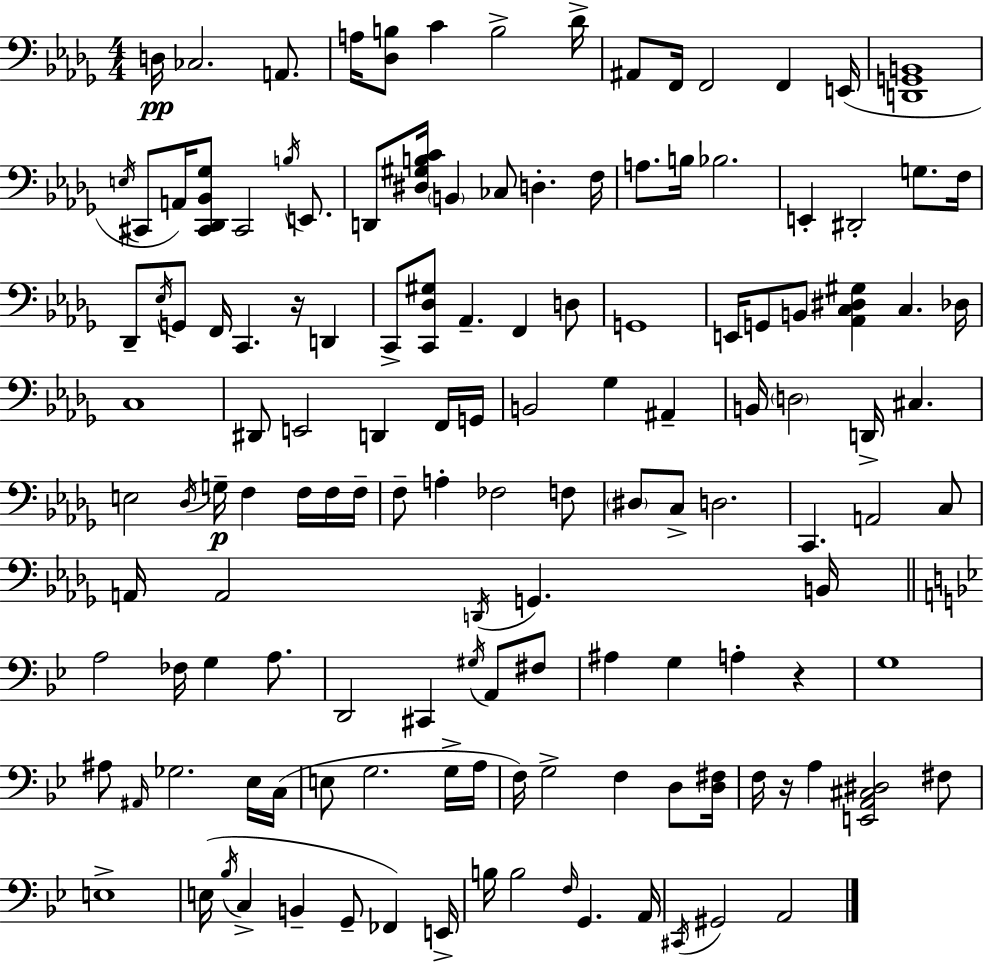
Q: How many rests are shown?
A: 3